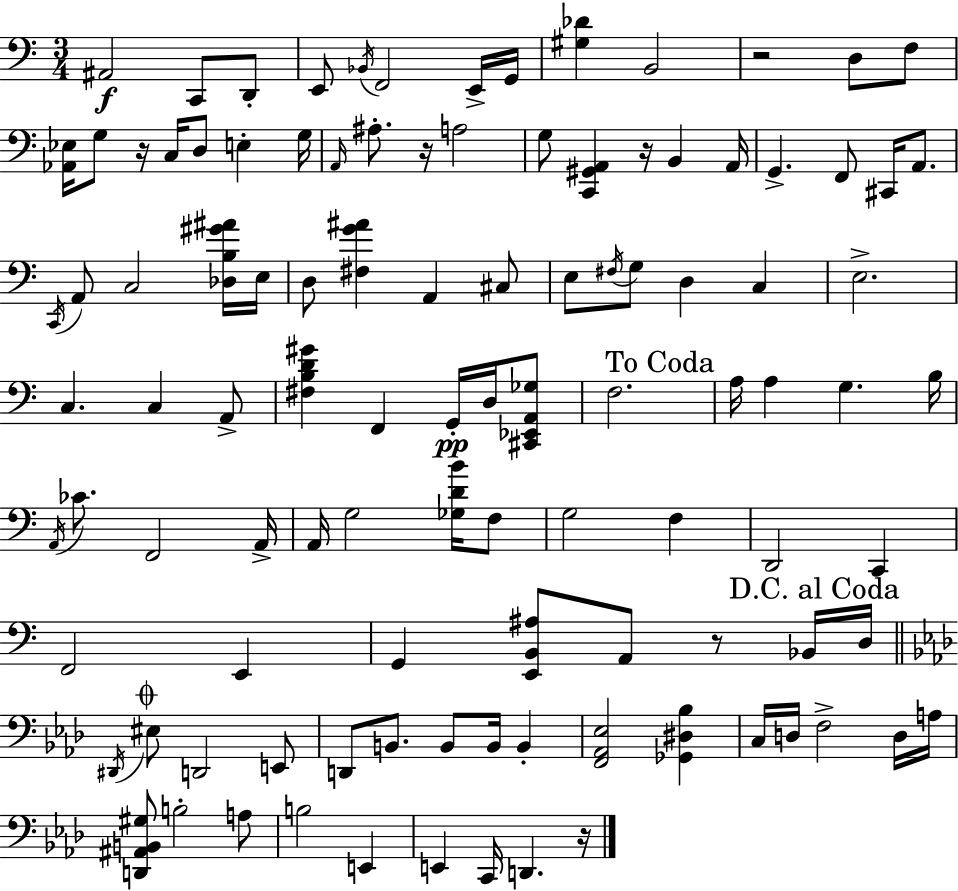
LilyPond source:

{
  \clef bass
  \numericTimeSignature
  \time 3/4
  \key a \minor
  ais,2\f c,8 d,8-. | e,8 \acciaccatura { bes,16 } f,2 e,16-> g,16 | <gis des'>4 b,2 | r2 d8 f8 | \break <aes, ees>16 g8 r16 c16 d8 e4-. g16 | \grace { a,16 } ais8.-. r16 a2 | g8 <c, gis, a,>4 r16 b,4 a,16 | g,4.-> f,8 cis,16 a,8. | \break \acciaccatura { c,16 } a,8 c2 <des b gis' ais'>16 e16 | d8 <fis g' ais'>4 a,4 cis8 | e8 \acciaccatura { fis16 } g8 d4 c4 | e2.-> | \break c4. c4 a,8-> | <fis b d' gis'>4 f,4 g,16-.\pp d16 <cis, ees, a, ges>8 | f2. | \once \override Score.RehearsalMark.break-visibility = #begin-of-line-invisible \once \override Score.RehearsalMark.self-alignment-X = #RIGHT \mark "To Coda" a16 a4 g4. b16 | \break \acciaccatura { a,16 } ces'8. f,2 a,16-> | a,16 g2 <ges d' b'>16 f8 | g2 f4 | d,2 c,4 | \break f,2 e,4 | g,4 <e, b, ais>8 a,8 r8 bes,16 d16 | \once \override Score.RehearsalMark.break-visibility = #begin-of-line-invisible \once \override Score.RehearsalMark.self-alignment-X = #RIGHT \mark "D.C. al Coda" \bar "||" \break \key aes \major \acciaccatura { dis,16 } <>^\markup { \musicglyph "scripts.coda" } eis8 d,2 e,8 | d,8 b,8. b,8 b,16 b,4-. | <f, aes, ees>2 <ges, dis bes>4 | c16 d16 f2-> d16 a16 | \break <d, ais, b, gis>8 b2-. a8 | b2 e,4 | e,4 c,16 d,4. r16 | \bar "|."
}